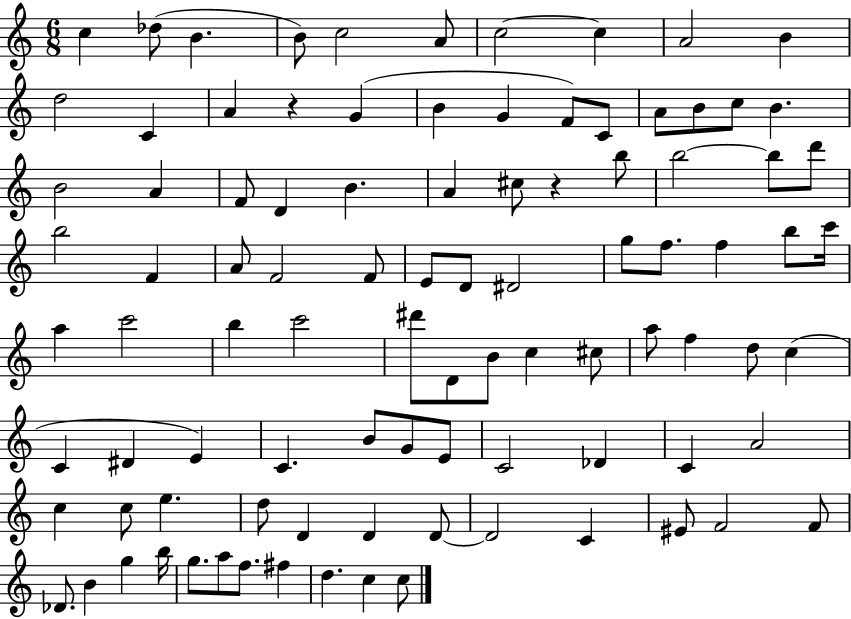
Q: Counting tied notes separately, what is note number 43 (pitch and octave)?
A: F5